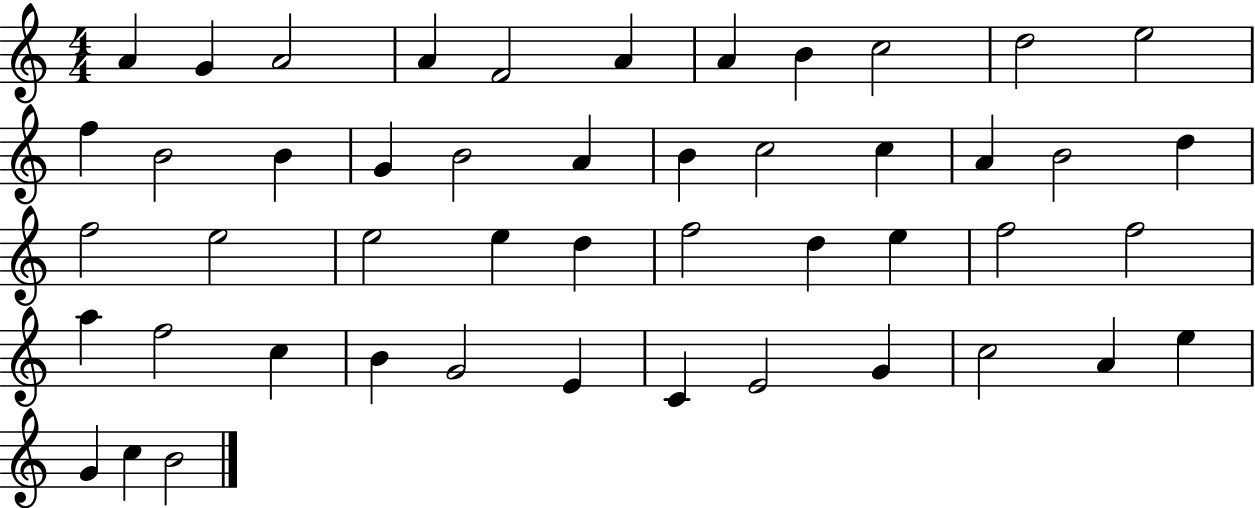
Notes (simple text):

A4/q G4/q A4/h A4/q F4/h A4/q A4/q B4/q C5/h D5/h E5/h F5/q B4/h B4/q G4/q B4/h A4/q B4/q C5/h C5/q A4/q B4/h D5/q F5/h E5/h E5/h E5/q D5/q F5/h D5/q E5/q F5/h F5/h A5/q F5/h C5/q B4/q G4/h E4/q C4/q E4/h G4/q C5/h A4/q E5/q G4/q C5/q B4/h